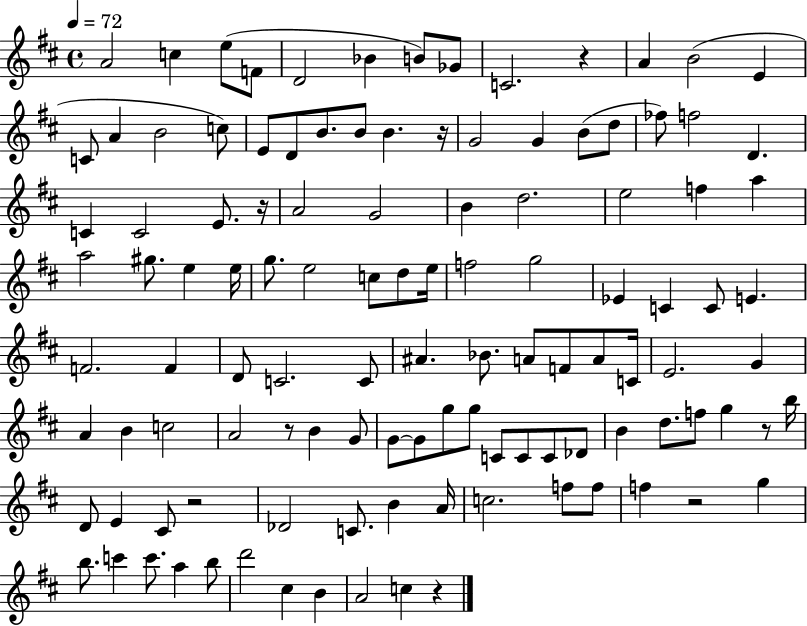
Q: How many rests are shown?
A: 8